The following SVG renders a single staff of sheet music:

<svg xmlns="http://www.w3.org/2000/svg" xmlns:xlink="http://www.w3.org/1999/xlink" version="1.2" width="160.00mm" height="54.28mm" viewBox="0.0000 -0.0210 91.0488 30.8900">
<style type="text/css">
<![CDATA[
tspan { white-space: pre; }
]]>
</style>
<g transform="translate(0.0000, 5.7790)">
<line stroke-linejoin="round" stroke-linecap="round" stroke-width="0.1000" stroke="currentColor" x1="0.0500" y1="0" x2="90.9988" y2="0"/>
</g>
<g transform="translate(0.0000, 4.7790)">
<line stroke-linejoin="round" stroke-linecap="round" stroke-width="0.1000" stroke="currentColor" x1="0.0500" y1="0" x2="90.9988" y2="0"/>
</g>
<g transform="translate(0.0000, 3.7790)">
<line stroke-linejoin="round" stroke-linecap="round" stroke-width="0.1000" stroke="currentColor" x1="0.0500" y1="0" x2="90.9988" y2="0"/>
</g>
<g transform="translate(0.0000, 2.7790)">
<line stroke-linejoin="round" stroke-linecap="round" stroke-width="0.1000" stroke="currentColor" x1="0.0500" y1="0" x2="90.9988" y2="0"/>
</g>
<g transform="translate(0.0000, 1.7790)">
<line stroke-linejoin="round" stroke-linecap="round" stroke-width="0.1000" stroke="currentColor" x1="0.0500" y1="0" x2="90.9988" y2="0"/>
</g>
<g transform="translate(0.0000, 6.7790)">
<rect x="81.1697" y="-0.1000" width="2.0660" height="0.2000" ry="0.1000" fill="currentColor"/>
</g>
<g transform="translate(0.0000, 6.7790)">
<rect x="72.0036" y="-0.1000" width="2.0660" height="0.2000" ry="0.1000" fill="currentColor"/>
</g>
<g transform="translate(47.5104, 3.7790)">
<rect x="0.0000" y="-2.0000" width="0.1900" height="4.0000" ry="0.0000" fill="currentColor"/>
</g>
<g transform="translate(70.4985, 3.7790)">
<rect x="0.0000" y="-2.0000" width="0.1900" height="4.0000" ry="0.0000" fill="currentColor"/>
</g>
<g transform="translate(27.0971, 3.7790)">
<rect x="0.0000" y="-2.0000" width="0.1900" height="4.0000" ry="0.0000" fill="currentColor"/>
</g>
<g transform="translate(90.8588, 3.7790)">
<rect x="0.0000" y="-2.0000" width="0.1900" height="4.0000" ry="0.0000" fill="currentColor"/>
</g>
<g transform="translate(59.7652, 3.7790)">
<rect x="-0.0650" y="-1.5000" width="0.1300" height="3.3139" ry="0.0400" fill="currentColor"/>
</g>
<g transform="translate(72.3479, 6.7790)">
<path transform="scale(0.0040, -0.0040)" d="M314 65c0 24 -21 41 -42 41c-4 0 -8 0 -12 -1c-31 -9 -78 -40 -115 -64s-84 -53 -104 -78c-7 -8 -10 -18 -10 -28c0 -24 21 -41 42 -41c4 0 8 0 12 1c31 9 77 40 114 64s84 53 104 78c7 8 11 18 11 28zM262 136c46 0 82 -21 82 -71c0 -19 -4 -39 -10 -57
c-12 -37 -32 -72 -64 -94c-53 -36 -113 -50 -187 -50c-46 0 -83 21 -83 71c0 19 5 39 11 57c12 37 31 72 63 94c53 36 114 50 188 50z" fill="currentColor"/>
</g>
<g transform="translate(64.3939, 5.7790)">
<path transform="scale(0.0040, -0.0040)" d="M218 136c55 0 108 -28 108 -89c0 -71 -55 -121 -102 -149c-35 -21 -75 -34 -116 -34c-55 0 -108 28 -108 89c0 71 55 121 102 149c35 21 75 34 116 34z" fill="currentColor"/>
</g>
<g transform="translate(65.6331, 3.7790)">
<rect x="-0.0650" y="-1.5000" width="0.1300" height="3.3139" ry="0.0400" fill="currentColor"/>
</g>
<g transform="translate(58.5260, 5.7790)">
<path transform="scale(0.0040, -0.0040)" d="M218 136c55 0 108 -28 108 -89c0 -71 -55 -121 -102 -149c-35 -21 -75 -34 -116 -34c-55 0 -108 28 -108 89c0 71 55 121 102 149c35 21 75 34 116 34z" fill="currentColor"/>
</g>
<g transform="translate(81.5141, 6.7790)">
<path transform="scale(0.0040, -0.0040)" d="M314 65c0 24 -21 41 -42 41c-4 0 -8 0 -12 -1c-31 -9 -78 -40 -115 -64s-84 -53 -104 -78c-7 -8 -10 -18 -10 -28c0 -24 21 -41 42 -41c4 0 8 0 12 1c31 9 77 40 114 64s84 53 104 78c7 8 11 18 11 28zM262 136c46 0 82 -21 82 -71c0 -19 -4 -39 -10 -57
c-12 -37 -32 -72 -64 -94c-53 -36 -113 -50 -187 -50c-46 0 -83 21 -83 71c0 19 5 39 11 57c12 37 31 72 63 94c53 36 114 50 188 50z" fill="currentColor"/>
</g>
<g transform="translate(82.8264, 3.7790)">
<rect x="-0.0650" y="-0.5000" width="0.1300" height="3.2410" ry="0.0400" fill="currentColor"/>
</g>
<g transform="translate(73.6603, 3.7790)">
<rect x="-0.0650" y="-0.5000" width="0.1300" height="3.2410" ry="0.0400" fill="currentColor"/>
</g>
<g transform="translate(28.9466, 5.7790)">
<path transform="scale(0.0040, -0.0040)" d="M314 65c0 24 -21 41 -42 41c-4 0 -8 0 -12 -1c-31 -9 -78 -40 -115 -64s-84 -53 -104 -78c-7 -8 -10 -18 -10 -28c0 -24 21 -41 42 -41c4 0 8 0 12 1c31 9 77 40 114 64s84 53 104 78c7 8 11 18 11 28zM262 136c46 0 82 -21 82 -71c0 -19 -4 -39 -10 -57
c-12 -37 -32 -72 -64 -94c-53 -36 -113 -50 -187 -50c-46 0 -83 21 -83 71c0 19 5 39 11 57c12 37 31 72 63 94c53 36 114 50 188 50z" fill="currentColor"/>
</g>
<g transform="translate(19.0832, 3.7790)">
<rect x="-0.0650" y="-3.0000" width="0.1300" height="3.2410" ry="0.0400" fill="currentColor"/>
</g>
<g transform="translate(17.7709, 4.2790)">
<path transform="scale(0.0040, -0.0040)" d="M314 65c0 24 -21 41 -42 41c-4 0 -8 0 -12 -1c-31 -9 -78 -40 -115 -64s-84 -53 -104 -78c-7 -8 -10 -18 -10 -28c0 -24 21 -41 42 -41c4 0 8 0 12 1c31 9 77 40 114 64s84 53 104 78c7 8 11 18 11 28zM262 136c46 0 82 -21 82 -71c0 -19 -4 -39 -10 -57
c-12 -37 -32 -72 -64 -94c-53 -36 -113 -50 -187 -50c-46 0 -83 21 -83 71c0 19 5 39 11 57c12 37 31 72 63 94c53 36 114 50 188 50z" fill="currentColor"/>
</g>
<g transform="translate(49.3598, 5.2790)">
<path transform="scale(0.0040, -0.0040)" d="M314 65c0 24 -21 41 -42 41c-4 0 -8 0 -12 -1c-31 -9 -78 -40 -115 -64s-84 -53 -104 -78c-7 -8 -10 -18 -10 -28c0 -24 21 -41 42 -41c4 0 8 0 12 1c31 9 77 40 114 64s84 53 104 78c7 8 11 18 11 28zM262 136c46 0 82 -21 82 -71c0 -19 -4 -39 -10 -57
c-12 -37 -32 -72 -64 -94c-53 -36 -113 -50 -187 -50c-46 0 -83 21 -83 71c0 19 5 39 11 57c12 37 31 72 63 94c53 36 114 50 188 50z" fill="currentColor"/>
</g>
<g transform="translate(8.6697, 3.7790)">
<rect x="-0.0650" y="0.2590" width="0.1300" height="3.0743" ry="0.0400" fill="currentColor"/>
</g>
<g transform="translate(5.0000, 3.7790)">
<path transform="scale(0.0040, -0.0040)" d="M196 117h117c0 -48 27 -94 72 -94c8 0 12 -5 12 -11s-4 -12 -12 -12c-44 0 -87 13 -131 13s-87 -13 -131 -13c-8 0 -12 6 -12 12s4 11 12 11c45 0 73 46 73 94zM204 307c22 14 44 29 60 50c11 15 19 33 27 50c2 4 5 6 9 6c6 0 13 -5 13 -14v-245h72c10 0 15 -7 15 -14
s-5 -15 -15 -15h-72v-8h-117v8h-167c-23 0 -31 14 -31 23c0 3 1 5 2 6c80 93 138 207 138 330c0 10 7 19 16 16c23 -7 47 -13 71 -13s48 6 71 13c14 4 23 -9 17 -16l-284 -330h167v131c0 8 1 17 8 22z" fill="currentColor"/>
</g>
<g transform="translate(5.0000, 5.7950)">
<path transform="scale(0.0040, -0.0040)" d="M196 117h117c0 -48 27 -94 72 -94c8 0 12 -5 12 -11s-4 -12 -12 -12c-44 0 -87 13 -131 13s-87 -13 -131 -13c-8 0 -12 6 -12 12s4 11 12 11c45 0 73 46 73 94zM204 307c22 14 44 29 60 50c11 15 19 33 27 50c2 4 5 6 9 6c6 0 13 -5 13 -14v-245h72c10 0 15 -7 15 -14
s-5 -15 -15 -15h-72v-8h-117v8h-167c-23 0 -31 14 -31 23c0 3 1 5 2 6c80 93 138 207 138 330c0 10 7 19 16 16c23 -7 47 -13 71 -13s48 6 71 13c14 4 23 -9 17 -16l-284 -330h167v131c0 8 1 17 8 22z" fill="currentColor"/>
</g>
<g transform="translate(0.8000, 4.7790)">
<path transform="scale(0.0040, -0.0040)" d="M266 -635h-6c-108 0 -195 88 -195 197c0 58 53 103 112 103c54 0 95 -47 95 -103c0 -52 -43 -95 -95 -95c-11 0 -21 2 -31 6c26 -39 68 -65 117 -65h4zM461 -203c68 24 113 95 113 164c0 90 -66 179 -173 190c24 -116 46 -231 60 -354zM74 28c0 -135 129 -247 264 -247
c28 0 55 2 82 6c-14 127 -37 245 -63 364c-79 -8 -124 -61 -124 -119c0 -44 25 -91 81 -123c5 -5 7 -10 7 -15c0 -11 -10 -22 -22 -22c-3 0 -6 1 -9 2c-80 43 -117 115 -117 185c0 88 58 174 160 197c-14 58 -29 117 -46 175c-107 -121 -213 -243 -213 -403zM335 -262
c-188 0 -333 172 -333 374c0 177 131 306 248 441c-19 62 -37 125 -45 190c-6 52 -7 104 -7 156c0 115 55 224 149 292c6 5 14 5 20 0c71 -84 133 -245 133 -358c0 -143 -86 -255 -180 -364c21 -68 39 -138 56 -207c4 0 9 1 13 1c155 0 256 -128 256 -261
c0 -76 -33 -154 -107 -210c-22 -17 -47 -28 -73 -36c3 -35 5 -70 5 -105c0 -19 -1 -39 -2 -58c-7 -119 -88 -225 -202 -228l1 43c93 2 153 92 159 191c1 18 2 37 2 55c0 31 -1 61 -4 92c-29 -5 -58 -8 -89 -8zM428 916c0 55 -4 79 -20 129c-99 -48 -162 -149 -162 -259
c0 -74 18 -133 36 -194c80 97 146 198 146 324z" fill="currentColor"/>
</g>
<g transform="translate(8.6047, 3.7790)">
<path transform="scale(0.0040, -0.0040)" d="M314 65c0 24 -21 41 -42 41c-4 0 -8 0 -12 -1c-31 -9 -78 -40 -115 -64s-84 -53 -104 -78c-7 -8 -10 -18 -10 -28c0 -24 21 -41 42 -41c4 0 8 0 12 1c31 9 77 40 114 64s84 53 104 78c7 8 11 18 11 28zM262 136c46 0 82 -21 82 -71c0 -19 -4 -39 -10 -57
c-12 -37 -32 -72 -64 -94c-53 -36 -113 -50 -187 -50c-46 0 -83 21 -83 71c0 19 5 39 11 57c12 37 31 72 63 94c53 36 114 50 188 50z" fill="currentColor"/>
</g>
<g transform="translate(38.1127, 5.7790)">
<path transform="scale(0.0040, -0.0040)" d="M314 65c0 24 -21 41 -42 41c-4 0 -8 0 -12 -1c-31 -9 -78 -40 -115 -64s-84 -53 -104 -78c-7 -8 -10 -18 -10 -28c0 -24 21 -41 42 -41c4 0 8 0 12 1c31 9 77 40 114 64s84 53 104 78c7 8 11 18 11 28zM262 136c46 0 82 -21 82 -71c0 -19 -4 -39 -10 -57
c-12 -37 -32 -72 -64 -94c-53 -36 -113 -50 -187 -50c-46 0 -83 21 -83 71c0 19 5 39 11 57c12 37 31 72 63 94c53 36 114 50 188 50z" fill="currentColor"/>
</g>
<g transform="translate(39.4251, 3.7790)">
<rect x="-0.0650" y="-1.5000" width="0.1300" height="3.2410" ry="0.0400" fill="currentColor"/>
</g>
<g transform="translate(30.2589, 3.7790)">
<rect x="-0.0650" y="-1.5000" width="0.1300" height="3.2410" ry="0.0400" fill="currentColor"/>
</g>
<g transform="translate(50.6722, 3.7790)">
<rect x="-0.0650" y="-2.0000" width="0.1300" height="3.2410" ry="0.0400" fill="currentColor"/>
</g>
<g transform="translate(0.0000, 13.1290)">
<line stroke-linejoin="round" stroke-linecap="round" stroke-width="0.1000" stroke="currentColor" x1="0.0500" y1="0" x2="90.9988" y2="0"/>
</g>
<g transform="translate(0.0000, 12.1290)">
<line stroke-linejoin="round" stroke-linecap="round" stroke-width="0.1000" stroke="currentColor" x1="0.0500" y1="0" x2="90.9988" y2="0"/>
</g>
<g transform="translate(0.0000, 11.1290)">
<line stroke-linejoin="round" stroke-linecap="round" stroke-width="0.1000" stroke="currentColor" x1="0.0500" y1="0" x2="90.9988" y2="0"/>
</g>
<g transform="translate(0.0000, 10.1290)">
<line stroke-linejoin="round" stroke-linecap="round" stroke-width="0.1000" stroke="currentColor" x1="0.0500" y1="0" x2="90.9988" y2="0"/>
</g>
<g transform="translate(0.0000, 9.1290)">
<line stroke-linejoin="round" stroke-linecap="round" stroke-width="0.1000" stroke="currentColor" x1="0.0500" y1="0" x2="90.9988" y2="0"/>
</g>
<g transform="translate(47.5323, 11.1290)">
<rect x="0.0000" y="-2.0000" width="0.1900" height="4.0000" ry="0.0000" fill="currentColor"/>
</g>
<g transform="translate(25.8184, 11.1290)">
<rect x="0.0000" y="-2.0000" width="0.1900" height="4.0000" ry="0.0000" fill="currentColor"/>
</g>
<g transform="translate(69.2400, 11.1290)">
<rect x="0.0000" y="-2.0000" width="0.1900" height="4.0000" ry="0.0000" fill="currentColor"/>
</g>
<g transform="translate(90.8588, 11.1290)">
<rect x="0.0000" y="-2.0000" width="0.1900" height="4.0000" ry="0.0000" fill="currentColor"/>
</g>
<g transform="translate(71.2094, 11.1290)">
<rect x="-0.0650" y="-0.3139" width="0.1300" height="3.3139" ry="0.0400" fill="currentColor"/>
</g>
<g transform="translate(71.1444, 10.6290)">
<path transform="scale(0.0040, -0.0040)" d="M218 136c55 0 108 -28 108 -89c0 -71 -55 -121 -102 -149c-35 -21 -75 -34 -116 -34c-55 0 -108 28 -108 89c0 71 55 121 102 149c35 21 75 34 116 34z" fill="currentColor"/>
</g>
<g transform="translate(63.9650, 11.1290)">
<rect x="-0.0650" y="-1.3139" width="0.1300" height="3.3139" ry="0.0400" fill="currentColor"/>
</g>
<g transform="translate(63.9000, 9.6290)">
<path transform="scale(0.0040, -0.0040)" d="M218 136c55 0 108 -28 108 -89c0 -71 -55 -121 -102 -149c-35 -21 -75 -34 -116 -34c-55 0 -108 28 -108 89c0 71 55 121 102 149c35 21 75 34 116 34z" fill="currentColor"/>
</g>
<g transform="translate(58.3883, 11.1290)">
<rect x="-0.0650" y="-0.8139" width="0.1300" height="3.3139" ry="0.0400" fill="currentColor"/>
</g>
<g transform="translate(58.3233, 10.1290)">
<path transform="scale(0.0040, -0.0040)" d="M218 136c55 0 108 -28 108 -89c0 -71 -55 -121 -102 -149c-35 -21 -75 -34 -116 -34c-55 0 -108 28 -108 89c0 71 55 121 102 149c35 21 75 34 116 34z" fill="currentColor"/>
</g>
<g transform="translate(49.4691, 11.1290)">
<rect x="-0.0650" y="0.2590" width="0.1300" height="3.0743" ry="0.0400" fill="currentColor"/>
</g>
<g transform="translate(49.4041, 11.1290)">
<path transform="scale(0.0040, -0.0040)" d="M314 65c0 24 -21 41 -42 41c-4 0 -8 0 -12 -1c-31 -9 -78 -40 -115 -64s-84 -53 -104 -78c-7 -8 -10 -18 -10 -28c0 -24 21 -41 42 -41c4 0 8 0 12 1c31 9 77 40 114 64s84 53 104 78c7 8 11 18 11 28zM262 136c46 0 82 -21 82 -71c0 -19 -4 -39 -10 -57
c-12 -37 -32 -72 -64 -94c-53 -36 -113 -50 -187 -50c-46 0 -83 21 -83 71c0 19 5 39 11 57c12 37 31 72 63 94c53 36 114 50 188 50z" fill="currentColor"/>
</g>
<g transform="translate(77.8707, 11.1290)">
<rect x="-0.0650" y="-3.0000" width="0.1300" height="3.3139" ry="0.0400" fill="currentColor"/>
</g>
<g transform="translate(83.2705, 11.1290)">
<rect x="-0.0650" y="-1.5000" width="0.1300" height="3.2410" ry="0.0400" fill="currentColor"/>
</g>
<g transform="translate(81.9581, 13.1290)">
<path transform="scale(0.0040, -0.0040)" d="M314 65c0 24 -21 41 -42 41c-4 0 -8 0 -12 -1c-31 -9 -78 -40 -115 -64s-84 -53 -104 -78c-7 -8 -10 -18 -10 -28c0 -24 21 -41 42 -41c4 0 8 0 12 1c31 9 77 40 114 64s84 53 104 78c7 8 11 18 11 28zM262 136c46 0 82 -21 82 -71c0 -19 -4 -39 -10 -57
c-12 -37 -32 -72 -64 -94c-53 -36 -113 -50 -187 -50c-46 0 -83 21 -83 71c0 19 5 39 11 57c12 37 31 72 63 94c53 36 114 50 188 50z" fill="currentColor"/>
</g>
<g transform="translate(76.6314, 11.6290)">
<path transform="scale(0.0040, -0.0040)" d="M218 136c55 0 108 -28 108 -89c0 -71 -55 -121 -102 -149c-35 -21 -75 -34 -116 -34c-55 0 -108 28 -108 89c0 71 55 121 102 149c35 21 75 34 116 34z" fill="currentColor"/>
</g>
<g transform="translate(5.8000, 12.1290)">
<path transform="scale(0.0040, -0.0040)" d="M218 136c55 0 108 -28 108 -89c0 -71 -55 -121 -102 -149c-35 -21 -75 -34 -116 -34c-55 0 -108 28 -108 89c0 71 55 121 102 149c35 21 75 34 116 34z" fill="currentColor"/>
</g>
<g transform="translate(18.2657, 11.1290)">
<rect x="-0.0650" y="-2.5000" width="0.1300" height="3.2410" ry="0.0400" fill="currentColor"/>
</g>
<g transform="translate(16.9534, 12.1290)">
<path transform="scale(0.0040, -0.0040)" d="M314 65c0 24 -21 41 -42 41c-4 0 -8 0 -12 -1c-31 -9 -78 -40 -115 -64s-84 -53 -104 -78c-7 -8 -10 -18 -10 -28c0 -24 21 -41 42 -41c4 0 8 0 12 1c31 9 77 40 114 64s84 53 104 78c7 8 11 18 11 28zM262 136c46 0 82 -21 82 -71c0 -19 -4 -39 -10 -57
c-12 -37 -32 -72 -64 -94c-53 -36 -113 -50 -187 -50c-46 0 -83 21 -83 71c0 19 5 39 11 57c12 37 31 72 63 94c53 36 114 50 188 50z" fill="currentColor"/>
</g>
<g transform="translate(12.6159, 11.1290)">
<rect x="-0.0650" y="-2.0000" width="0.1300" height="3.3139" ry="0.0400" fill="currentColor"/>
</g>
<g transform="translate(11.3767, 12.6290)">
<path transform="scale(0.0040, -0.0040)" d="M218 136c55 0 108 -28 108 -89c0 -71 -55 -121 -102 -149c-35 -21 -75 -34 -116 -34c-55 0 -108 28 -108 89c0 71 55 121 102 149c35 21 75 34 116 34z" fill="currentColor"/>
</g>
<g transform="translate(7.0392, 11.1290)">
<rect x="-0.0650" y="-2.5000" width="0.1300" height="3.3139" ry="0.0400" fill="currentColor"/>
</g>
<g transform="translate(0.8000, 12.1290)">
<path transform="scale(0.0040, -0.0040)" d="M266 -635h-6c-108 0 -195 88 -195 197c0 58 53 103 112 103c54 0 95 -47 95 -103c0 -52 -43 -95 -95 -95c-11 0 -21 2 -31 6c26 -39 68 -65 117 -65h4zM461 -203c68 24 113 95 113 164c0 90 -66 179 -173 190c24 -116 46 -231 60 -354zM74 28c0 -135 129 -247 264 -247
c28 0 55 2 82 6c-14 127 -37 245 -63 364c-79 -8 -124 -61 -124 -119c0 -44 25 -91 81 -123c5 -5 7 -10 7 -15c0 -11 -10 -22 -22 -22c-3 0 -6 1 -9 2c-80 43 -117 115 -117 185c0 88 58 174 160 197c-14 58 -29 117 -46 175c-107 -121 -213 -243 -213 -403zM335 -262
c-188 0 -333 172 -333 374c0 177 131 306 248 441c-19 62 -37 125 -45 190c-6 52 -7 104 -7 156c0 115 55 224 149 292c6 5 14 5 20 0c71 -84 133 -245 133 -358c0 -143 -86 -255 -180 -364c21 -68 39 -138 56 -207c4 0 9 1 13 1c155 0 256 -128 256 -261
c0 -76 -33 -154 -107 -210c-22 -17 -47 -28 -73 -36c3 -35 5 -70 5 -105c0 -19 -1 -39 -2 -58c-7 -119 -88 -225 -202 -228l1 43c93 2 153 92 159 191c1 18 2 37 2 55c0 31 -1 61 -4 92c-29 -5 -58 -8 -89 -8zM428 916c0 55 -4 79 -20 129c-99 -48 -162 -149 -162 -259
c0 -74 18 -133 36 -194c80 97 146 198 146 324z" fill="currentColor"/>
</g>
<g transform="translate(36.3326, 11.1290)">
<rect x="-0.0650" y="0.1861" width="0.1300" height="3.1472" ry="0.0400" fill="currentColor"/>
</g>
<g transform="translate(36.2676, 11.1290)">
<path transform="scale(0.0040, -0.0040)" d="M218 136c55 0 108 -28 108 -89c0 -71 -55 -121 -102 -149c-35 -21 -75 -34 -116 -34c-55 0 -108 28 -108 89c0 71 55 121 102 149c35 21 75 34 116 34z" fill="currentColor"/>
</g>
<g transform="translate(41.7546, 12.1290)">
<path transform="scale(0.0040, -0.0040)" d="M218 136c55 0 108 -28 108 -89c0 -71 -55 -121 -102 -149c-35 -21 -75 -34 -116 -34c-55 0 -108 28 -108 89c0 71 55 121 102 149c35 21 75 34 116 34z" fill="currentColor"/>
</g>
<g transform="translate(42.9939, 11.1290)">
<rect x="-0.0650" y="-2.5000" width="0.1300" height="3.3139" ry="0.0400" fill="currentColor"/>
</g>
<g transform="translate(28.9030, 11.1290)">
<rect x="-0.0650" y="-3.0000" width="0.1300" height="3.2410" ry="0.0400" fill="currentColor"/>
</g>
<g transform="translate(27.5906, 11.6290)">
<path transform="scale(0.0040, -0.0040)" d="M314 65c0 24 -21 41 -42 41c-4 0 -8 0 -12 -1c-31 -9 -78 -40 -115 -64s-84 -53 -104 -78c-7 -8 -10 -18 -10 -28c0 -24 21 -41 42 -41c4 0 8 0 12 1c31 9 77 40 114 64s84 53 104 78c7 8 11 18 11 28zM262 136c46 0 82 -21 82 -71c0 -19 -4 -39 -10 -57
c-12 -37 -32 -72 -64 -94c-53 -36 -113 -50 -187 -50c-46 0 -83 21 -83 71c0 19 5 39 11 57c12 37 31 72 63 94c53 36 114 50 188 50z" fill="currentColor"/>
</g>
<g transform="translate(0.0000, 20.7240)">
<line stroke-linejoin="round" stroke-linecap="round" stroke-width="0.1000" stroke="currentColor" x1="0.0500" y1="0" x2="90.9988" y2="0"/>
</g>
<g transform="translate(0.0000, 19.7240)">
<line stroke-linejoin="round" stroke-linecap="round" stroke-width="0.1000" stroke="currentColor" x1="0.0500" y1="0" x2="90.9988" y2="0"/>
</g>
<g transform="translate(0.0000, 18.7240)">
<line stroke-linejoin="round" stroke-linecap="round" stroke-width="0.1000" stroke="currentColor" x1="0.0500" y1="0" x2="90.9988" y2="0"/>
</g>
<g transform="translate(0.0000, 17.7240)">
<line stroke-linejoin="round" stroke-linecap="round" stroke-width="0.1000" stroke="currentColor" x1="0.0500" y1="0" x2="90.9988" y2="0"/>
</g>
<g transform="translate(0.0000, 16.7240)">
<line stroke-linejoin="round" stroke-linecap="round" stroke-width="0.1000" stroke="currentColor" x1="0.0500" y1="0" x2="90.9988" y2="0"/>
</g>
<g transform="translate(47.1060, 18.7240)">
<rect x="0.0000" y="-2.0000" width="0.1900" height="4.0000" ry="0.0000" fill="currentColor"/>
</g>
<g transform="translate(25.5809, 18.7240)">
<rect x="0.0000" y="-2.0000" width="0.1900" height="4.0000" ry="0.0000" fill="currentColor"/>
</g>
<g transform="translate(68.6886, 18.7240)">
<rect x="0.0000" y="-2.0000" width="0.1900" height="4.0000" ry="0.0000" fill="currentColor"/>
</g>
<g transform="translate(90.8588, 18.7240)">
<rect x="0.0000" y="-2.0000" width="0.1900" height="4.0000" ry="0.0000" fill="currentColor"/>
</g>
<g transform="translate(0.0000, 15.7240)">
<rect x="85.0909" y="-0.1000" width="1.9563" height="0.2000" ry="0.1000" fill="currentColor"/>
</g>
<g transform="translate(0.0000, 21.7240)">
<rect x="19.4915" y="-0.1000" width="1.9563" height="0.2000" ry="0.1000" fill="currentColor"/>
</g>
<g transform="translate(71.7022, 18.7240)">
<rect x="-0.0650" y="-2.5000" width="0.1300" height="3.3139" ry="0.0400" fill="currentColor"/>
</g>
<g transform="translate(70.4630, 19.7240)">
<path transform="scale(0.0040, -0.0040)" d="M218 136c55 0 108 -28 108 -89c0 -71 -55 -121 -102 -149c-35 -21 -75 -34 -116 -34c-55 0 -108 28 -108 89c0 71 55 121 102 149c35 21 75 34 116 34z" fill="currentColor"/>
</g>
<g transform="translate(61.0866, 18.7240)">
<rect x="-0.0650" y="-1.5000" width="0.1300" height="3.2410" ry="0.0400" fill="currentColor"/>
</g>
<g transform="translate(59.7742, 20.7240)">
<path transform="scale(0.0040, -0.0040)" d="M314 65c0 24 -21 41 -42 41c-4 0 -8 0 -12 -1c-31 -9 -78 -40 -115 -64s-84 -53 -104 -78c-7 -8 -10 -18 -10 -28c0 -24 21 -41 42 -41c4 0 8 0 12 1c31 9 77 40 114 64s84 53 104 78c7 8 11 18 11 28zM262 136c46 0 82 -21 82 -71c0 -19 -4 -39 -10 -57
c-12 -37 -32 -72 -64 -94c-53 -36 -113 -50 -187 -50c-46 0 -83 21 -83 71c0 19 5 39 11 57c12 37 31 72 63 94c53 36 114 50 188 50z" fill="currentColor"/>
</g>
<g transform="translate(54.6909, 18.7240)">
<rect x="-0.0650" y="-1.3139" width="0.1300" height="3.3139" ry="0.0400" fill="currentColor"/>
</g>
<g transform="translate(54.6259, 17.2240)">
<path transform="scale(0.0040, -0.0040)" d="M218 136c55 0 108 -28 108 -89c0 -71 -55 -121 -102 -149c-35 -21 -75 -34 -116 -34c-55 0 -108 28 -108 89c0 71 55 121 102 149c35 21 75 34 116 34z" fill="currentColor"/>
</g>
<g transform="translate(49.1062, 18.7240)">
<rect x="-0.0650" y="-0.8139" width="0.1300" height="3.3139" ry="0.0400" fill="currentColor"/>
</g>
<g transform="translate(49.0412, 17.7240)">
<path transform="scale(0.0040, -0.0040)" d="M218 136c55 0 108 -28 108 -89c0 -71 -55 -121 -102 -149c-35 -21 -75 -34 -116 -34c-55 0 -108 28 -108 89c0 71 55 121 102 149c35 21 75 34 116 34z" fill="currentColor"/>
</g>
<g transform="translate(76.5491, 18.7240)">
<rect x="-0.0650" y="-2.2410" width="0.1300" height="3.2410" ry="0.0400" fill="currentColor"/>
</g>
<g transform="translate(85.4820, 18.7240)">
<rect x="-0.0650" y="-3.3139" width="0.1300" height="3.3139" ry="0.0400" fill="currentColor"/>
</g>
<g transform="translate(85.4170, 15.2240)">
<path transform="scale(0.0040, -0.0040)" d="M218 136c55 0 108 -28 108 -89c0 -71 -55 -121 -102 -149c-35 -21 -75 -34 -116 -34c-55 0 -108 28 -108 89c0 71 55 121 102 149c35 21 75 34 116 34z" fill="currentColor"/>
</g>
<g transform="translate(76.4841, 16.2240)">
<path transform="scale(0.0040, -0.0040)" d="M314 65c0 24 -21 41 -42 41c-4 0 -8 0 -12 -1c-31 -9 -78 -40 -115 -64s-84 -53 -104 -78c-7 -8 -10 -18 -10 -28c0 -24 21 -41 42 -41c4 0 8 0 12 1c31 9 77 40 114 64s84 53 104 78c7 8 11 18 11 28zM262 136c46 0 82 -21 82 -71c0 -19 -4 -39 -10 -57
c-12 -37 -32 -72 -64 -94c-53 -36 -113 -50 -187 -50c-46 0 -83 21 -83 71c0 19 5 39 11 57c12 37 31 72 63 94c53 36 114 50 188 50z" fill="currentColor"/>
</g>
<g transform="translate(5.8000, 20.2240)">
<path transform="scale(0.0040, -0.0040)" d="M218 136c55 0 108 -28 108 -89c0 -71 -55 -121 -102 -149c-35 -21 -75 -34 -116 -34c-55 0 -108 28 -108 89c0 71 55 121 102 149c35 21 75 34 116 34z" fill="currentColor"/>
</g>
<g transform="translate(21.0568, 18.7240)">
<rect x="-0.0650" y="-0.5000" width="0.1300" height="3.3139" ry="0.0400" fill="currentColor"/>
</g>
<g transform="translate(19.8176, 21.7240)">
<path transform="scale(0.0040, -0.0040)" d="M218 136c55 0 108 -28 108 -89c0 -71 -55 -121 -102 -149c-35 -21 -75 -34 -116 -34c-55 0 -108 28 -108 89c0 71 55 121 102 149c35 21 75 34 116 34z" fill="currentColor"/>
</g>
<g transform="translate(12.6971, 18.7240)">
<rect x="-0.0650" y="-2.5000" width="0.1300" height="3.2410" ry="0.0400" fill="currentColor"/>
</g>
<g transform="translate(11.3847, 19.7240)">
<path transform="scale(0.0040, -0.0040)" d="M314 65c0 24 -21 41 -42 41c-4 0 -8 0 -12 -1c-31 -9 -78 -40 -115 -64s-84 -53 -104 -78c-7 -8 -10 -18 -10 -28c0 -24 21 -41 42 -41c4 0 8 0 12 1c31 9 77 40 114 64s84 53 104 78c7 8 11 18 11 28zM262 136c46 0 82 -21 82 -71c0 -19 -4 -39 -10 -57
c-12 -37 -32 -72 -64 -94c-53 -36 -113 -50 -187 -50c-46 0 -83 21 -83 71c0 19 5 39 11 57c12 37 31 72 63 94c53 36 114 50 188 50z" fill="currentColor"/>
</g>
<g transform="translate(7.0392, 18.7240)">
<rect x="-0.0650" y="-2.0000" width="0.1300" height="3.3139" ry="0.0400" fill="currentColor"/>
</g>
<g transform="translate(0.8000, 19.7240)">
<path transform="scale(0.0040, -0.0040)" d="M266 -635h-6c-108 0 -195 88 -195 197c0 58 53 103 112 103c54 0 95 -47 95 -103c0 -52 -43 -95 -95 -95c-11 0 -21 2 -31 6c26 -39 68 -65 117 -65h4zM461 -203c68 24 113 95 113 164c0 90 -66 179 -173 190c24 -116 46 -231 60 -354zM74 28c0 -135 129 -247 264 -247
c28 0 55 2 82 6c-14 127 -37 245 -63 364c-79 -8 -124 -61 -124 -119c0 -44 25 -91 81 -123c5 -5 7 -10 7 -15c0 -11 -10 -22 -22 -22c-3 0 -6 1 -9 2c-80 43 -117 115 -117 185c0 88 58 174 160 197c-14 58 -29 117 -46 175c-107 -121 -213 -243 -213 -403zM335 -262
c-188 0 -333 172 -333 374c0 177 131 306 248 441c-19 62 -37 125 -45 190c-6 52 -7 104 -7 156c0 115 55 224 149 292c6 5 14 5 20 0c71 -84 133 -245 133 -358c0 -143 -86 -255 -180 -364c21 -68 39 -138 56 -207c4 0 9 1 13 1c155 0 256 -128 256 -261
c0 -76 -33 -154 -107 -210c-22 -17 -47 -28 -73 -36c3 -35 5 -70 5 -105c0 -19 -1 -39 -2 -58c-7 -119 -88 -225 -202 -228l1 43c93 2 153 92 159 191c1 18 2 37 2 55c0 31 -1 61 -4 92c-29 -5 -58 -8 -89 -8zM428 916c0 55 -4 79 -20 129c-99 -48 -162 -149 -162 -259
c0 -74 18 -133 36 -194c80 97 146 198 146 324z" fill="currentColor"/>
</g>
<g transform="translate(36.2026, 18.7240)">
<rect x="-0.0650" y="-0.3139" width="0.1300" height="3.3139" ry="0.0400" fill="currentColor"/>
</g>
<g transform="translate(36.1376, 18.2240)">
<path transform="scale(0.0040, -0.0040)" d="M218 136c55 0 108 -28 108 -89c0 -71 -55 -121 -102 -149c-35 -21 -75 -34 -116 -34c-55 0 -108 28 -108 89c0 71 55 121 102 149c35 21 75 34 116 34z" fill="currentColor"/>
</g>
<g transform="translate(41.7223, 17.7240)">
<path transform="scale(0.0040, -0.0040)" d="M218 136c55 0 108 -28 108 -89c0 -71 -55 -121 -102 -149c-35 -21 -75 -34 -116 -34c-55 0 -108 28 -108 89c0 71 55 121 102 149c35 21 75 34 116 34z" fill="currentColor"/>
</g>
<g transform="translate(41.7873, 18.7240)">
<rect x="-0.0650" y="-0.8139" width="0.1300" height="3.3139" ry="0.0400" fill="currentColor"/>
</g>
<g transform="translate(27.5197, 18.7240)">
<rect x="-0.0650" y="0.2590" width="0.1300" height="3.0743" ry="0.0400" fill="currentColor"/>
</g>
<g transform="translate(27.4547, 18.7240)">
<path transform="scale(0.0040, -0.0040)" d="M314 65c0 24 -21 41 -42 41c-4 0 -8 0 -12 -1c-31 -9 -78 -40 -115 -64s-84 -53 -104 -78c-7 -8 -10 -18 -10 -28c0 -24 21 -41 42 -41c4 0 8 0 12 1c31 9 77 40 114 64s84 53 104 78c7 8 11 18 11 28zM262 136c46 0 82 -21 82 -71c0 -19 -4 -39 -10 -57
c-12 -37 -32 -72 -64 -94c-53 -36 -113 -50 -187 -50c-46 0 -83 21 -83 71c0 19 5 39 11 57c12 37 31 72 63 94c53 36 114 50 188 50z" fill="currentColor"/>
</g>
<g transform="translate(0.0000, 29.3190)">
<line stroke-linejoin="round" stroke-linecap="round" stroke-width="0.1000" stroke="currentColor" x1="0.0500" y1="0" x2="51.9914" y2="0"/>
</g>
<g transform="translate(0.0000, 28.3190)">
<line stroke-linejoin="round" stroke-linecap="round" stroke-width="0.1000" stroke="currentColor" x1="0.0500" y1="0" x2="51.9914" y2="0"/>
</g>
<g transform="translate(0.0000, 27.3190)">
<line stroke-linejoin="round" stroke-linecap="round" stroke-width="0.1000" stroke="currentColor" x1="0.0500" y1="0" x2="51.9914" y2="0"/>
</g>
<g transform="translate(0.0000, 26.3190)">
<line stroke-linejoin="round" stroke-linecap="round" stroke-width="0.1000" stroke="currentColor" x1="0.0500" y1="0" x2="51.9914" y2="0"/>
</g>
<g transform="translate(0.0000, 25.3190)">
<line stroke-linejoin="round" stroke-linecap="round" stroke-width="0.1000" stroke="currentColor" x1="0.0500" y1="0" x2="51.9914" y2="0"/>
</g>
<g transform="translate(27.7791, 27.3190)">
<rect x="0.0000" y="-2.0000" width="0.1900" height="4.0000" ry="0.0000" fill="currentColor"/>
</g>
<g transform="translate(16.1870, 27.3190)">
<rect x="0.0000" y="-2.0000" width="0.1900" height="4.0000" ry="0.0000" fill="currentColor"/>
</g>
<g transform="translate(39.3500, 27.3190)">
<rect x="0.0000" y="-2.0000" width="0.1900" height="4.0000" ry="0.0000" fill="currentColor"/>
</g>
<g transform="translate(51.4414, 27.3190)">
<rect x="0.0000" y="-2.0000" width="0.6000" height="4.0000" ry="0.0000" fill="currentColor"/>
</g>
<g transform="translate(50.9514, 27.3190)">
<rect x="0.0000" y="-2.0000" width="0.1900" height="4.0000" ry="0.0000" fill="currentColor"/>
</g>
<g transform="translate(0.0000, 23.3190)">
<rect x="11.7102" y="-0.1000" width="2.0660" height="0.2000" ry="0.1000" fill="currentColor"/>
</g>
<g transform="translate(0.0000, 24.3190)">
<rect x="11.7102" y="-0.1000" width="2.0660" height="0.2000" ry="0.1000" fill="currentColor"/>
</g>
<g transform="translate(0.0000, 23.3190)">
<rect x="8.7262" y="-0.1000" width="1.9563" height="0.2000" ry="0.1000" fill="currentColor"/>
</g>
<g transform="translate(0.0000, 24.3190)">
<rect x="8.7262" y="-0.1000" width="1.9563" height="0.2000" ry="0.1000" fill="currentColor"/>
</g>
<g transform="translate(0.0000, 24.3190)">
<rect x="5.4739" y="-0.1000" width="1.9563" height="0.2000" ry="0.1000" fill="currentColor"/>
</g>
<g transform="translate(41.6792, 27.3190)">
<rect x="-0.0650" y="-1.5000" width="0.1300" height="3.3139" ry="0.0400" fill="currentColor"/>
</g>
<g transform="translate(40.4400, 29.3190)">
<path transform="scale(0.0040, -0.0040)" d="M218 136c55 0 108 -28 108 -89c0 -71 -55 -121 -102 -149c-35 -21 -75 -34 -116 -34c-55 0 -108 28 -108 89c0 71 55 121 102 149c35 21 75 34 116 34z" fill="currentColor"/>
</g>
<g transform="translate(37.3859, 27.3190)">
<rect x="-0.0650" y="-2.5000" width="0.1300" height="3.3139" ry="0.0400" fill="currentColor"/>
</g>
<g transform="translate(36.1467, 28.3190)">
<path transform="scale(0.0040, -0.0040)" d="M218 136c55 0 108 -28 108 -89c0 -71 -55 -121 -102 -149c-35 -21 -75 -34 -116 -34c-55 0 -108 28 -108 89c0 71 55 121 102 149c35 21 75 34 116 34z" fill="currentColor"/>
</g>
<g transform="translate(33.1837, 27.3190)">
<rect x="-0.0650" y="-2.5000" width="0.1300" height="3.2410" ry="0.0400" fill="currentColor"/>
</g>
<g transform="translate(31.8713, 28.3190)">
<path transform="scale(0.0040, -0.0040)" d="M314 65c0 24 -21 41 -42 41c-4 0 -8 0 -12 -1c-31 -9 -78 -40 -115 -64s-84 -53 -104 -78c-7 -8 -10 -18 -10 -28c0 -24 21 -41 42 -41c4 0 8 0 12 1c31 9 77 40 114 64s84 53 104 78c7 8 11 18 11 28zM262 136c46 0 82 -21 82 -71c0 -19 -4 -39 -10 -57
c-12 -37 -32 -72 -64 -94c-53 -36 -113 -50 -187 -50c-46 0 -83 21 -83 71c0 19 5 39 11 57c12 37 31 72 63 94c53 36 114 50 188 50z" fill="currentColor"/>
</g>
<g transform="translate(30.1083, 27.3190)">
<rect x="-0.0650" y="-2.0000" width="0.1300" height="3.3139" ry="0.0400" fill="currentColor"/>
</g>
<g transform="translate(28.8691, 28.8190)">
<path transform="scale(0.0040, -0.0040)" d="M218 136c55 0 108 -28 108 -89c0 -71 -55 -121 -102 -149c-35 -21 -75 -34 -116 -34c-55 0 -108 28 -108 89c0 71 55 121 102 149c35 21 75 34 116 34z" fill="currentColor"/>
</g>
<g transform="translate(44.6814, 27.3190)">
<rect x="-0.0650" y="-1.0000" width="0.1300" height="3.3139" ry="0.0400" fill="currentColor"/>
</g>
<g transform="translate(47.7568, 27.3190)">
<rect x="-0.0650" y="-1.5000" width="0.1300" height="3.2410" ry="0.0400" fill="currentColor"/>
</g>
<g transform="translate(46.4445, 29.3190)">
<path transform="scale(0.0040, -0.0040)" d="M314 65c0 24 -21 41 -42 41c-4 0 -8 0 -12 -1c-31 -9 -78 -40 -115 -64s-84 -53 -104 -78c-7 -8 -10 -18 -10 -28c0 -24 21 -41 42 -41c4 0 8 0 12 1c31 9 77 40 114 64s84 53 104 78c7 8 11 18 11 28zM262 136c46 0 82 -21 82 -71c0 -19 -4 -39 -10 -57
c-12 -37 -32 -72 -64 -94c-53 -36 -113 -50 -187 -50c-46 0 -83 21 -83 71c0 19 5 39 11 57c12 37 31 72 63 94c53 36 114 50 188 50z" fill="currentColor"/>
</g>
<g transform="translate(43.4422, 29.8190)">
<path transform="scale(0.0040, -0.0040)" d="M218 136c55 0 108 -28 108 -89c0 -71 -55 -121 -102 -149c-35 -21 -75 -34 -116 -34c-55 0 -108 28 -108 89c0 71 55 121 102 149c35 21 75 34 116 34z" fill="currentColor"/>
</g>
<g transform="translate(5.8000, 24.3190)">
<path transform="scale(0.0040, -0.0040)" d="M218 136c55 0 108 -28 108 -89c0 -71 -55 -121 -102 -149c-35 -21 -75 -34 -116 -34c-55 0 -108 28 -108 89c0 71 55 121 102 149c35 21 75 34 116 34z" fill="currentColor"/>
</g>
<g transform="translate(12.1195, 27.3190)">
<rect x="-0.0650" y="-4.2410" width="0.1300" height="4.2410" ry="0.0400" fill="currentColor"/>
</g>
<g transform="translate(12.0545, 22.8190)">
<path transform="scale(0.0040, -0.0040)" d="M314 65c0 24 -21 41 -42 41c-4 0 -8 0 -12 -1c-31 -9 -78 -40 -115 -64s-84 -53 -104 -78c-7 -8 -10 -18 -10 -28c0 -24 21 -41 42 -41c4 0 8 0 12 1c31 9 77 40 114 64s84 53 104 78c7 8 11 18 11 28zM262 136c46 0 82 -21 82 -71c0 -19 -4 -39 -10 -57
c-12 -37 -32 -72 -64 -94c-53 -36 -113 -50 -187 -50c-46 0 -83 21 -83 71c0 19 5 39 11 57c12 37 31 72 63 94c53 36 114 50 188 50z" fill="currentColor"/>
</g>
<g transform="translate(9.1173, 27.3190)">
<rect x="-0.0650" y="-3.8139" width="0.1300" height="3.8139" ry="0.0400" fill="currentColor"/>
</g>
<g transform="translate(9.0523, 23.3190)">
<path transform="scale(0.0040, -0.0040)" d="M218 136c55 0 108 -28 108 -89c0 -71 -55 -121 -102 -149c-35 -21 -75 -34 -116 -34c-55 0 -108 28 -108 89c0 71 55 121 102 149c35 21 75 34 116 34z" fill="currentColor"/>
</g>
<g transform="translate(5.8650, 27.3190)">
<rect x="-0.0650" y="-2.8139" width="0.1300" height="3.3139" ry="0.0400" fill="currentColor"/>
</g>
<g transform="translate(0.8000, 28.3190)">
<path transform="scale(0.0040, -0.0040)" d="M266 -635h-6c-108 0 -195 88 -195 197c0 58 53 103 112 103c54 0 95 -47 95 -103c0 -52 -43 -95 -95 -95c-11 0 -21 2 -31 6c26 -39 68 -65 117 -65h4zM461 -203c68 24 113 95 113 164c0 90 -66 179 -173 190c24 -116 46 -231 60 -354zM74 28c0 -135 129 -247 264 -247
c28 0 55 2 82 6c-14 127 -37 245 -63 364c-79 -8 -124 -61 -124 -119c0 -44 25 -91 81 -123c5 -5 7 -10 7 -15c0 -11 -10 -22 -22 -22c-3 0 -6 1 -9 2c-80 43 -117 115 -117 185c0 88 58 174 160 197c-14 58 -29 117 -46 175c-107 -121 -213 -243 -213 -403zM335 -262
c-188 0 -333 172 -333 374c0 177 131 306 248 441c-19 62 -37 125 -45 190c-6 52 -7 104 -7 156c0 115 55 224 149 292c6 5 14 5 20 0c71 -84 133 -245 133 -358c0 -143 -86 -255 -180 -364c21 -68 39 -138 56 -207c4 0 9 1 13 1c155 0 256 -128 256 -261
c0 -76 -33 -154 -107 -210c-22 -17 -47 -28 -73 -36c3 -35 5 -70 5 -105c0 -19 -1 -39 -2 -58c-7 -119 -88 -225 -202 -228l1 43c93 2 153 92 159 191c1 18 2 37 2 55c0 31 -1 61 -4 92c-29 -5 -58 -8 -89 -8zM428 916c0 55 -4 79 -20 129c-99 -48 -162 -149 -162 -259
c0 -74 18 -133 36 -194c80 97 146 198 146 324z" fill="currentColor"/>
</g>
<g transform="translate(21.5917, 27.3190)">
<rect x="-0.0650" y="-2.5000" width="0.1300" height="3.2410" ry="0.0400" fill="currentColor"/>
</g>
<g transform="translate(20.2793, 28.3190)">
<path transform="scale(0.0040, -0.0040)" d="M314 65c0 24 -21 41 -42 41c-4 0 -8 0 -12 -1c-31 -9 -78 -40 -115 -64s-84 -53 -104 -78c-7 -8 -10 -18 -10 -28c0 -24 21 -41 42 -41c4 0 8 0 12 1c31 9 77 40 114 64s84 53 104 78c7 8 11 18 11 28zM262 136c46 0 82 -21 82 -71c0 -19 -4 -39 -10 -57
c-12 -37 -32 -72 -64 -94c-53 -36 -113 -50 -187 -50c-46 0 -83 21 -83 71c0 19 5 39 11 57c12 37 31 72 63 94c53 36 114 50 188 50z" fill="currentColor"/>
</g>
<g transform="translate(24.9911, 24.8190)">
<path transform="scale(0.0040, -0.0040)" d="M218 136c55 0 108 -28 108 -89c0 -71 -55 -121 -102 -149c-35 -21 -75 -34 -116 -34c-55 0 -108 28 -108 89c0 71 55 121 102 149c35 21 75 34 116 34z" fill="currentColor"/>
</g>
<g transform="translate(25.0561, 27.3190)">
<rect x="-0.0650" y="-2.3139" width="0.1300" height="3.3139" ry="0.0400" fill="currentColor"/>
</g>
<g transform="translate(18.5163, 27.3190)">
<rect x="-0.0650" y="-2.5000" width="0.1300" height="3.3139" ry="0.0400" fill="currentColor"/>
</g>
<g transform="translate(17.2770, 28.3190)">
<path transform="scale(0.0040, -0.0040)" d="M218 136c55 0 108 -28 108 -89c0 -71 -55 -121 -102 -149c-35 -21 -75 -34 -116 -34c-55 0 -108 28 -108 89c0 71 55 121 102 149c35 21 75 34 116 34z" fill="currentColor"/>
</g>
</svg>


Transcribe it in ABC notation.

X:1
T:
M:4/4
L:1/8
K:C
B4 A4 | E4 E4 | F4 E2 E2 | C4 C4 |
G2 F2 G4 | A4 B2 G2 | B4 d2 e2 | c2 A2 E4 |
F2 G4 C2 | B4 c2 d2 | d2 e2 E4 | G2 g4 b2 |
a2 c'2 d'4 | G2 G4 g2 | F2 G4 G2 | E2 D2 E4 |]